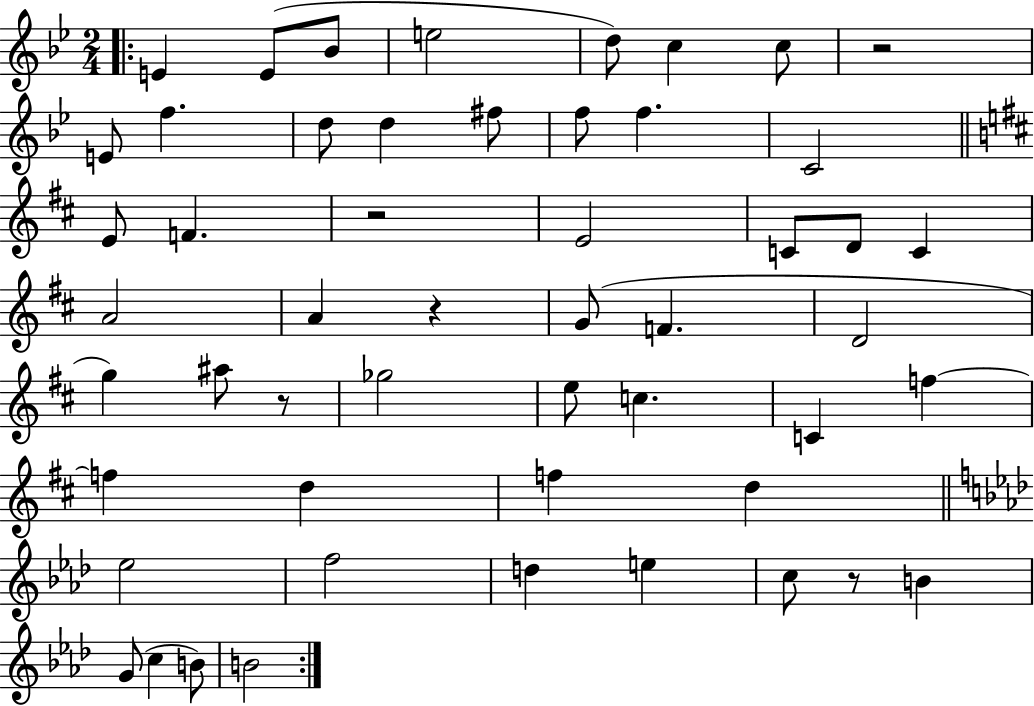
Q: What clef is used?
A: treble